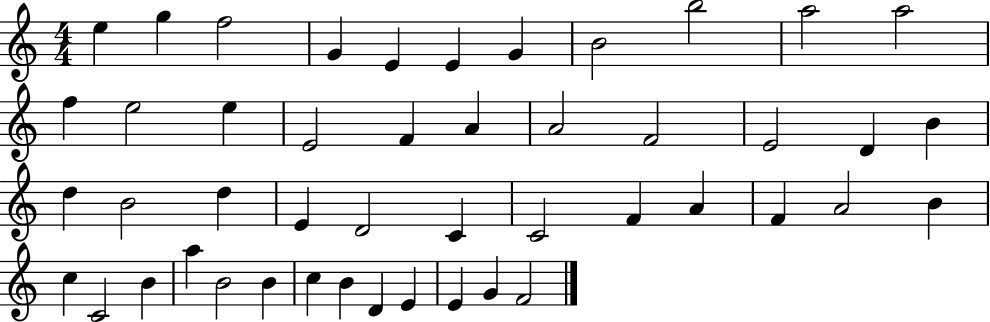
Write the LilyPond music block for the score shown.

{
  \clef treble
  \numericTimeSignature
  \time 4/4
  \key c \major
  e''4 g''4 f''2 | g'4 e'4 e'4 g'4 | b'2 b''2 | a''2 a''2 | \break f''4 e''2 e''4 | e'2 f'4 a'4 | a'2 f'2 | e'2 d'4 b'4 | \break d''4 b'2 d''4 | e'4 d'2 c'4 | c'2 f'4 a'4 | f'4 a'2 b'4 | \break c''4 c'2 b'4 | a''4 b'2 b'4 | c''4 b'4 d'4 e'4 | e'4 g'4 f'2 | \break \bar "|."
}